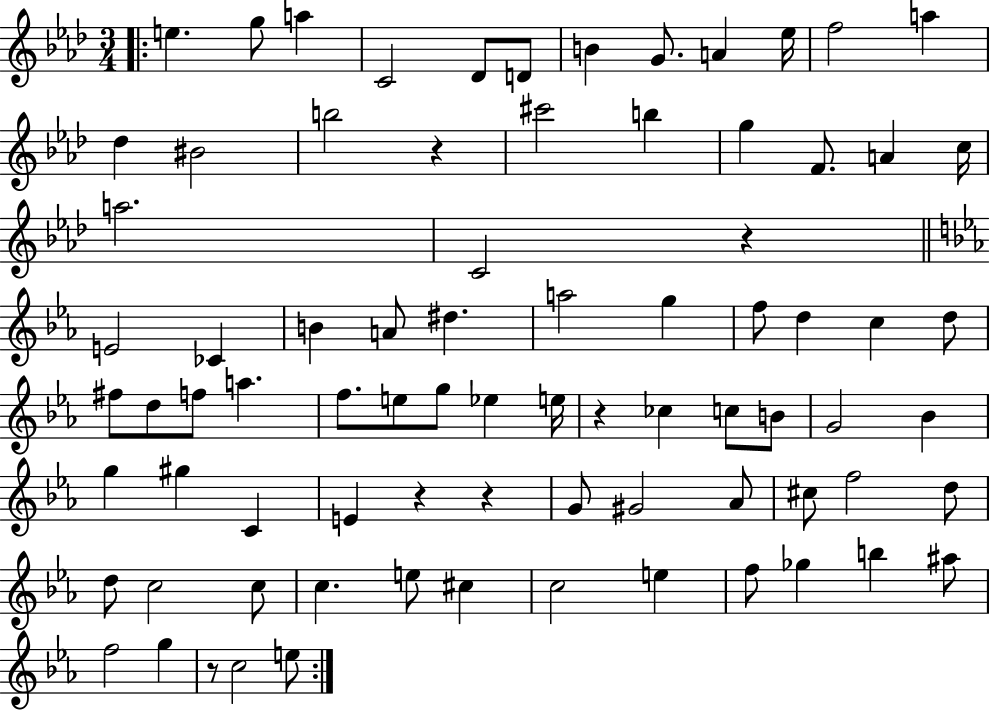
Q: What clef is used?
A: treble